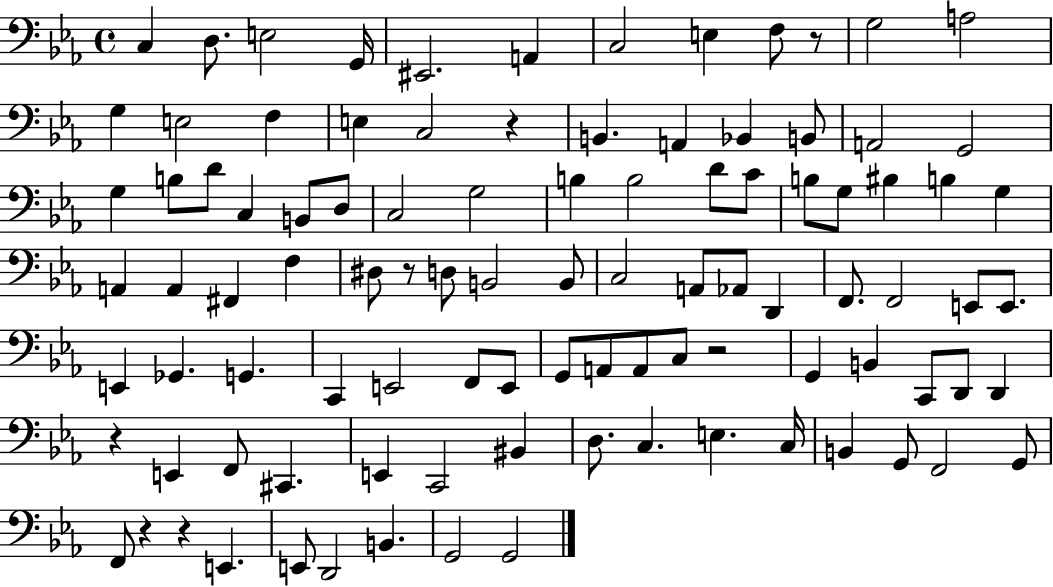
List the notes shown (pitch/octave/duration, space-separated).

C3/q D3/e. E3/h G2/s E#2/h. A2/q C3/h E3/q F3/e R/e G3/h A3/h G3/q E3/h F3/q E3/q C3/h R/q B2/q. A2/q Bb2/q B2/e A2/h G2/h G3/q B3/e D4/e C3/q B2/e D3/e C3/h G3/h B3/q B3/h D4/e C4/e B3/e G3/e B#3/q B3/q G3/q A2/q A2/q F#2/q F3/q D#3/e R/e D3/e B2/h B2/e C3/h A2/e Ab2/e D2/q F2/e. F2/h E2/e E2/e. E2/q Gb2/q. G2/q. C2/q E2/h F2/e E2/e G2/e A2/e A2/e C3/e R/h G2/q B2/q C2/e D2/e D2/q R/q E2/q F2/e C#2/q. E2/q C2/h B#2/q D3/e. C3/q. E3/q. C3/s B2/q G2/e F2/h G2/e F2/e R/q R/q E2/q. E2/e D2/h B2/q. G2/h G2/h